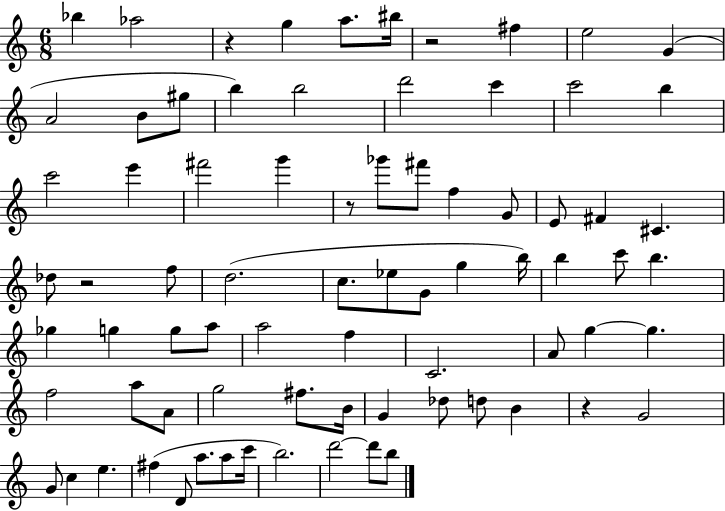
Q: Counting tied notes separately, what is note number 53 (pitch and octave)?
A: G5